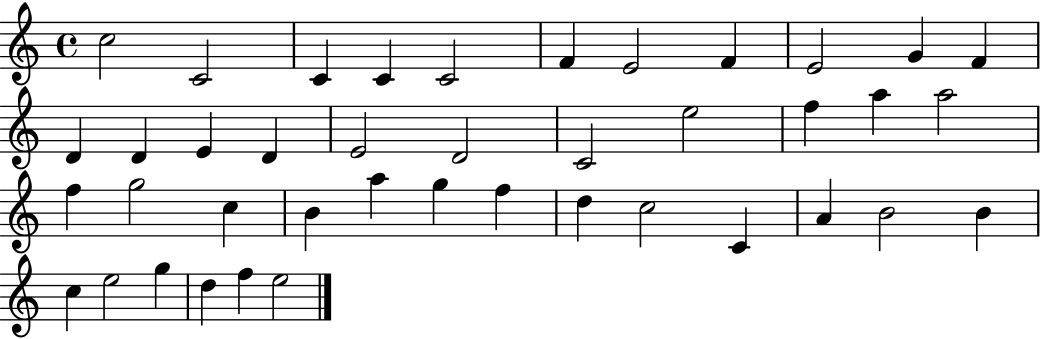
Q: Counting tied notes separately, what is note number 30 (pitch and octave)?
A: D5